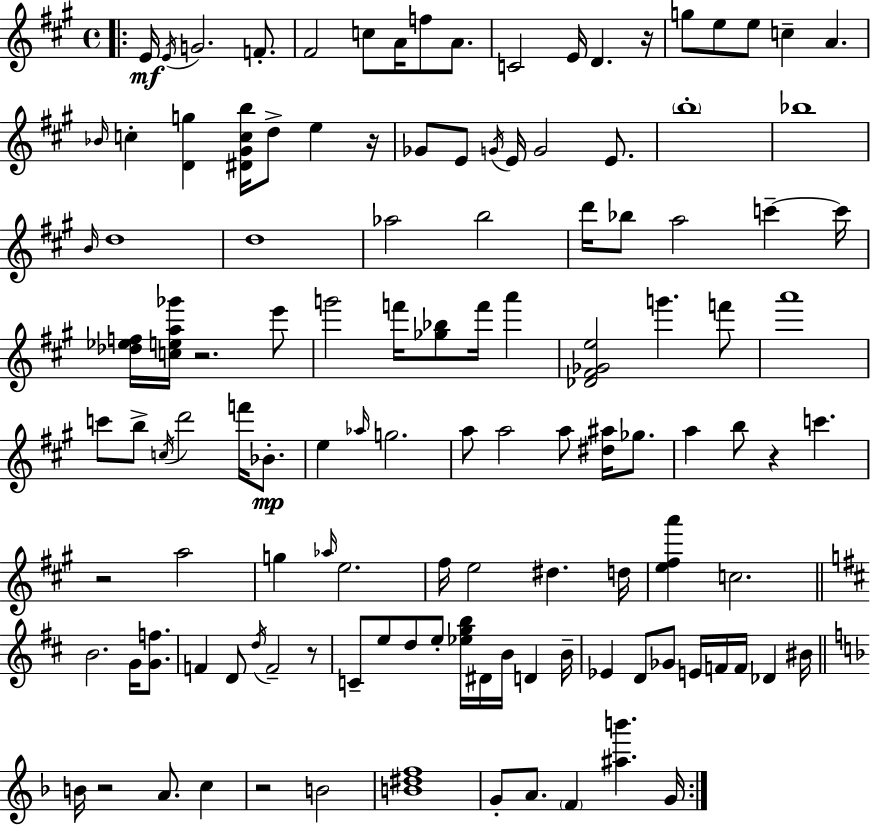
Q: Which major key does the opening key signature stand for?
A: A major